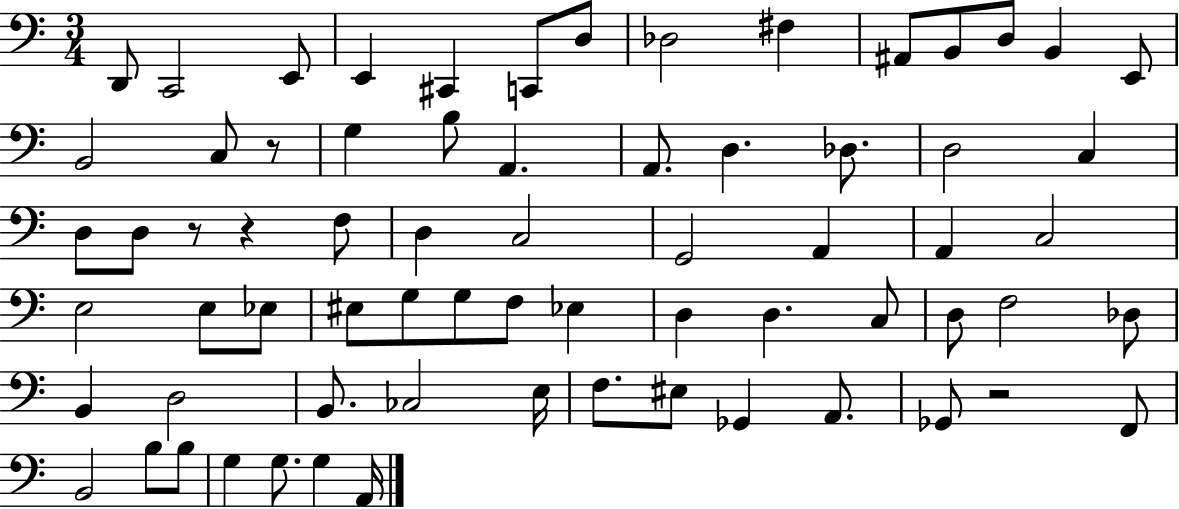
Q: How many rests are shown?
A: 4